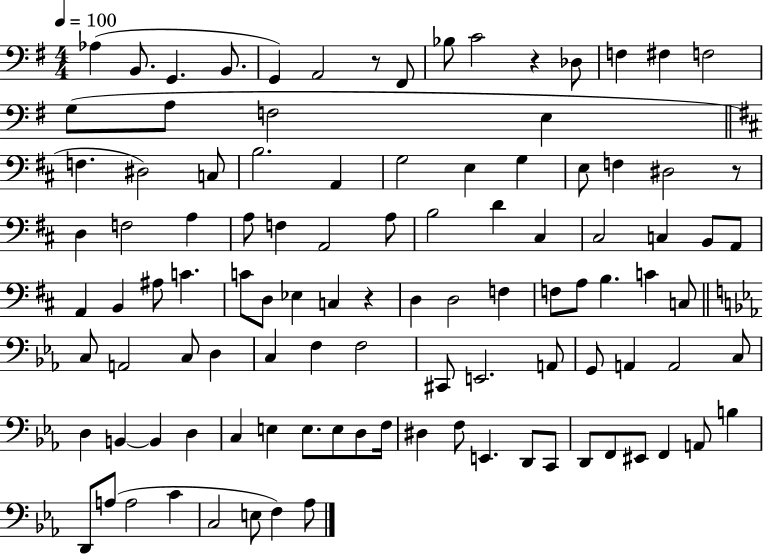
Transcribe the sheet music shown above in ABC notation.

X:1
T:
M:4/4
L:1/8
Q:1/4=100
K:G clef=bass
(_A,2 B,,3/2 G,,3 B,,3/2 | G,,2) A,,4 z F,, | _B, C4 z2 _D, | =F,2 ^F,2 =F,4 |
(G, A, =F,4 E,2 ||
K:D clef=bass
=F,3 ^D,4) =C, | B,6 A,,2 | G,4 E,2 G,2 | E, =F,2 ^D,4 z |
D,2 =F,4 A,2 | A, =F,2 A,,4 A, | B,4 D2 C,2 | C,4 =C,2 B,, A,, |
A,,2 B,,2 ^A, =C3 | =C D, _E,2 =C,2 z2 | D,2 D,4 =F,2 | =F, A, B,3 =C2 =C, ||
K:Eb clef=bass
C, =A,,4 C, D,2 | C,2 F,2 F,4 | ^C,, =E,,6 =A,, | G,, =A,,2 =A,,4 C, |
D,2 =B,,2- =B,,2 D,2 | C,2 =E,2 =E,3/2 =E, D, F,/2 | ^D,2 F, =E,,3 =D,, C,, | D,, F,, ^E,, F,,2 =A,, =B,2 |
D,, (=A, =A,4 C2 | C,4 =E, F,2) A, |]